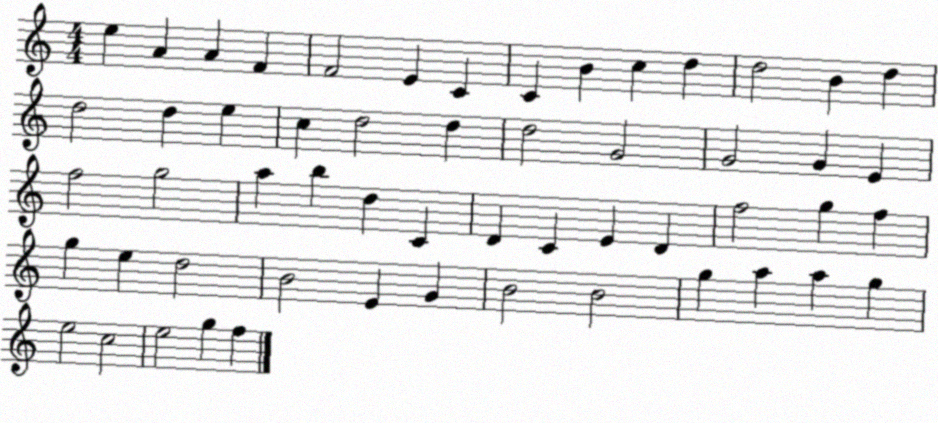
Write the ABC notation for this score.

X:1
T:
M:4/4
L:1/8
K:C
e2 A2 A2 F2 | F4 E2 C2 | C2 B2 c2 d2 | d4 B2 d2 |
d4 d2 e2 | c2 d4 d2 | d4 G4 | G4 G2 E2 |
f4 g4 | a2 b2 d2 C2 | D2 C2 E2 D2 | f4 g2 f2 |
g2 e2 d4 | B4 E2 G2 | B4 B4 | g2 a2 a2 g2 |
e4 c4 | e4 g2 f2 |]